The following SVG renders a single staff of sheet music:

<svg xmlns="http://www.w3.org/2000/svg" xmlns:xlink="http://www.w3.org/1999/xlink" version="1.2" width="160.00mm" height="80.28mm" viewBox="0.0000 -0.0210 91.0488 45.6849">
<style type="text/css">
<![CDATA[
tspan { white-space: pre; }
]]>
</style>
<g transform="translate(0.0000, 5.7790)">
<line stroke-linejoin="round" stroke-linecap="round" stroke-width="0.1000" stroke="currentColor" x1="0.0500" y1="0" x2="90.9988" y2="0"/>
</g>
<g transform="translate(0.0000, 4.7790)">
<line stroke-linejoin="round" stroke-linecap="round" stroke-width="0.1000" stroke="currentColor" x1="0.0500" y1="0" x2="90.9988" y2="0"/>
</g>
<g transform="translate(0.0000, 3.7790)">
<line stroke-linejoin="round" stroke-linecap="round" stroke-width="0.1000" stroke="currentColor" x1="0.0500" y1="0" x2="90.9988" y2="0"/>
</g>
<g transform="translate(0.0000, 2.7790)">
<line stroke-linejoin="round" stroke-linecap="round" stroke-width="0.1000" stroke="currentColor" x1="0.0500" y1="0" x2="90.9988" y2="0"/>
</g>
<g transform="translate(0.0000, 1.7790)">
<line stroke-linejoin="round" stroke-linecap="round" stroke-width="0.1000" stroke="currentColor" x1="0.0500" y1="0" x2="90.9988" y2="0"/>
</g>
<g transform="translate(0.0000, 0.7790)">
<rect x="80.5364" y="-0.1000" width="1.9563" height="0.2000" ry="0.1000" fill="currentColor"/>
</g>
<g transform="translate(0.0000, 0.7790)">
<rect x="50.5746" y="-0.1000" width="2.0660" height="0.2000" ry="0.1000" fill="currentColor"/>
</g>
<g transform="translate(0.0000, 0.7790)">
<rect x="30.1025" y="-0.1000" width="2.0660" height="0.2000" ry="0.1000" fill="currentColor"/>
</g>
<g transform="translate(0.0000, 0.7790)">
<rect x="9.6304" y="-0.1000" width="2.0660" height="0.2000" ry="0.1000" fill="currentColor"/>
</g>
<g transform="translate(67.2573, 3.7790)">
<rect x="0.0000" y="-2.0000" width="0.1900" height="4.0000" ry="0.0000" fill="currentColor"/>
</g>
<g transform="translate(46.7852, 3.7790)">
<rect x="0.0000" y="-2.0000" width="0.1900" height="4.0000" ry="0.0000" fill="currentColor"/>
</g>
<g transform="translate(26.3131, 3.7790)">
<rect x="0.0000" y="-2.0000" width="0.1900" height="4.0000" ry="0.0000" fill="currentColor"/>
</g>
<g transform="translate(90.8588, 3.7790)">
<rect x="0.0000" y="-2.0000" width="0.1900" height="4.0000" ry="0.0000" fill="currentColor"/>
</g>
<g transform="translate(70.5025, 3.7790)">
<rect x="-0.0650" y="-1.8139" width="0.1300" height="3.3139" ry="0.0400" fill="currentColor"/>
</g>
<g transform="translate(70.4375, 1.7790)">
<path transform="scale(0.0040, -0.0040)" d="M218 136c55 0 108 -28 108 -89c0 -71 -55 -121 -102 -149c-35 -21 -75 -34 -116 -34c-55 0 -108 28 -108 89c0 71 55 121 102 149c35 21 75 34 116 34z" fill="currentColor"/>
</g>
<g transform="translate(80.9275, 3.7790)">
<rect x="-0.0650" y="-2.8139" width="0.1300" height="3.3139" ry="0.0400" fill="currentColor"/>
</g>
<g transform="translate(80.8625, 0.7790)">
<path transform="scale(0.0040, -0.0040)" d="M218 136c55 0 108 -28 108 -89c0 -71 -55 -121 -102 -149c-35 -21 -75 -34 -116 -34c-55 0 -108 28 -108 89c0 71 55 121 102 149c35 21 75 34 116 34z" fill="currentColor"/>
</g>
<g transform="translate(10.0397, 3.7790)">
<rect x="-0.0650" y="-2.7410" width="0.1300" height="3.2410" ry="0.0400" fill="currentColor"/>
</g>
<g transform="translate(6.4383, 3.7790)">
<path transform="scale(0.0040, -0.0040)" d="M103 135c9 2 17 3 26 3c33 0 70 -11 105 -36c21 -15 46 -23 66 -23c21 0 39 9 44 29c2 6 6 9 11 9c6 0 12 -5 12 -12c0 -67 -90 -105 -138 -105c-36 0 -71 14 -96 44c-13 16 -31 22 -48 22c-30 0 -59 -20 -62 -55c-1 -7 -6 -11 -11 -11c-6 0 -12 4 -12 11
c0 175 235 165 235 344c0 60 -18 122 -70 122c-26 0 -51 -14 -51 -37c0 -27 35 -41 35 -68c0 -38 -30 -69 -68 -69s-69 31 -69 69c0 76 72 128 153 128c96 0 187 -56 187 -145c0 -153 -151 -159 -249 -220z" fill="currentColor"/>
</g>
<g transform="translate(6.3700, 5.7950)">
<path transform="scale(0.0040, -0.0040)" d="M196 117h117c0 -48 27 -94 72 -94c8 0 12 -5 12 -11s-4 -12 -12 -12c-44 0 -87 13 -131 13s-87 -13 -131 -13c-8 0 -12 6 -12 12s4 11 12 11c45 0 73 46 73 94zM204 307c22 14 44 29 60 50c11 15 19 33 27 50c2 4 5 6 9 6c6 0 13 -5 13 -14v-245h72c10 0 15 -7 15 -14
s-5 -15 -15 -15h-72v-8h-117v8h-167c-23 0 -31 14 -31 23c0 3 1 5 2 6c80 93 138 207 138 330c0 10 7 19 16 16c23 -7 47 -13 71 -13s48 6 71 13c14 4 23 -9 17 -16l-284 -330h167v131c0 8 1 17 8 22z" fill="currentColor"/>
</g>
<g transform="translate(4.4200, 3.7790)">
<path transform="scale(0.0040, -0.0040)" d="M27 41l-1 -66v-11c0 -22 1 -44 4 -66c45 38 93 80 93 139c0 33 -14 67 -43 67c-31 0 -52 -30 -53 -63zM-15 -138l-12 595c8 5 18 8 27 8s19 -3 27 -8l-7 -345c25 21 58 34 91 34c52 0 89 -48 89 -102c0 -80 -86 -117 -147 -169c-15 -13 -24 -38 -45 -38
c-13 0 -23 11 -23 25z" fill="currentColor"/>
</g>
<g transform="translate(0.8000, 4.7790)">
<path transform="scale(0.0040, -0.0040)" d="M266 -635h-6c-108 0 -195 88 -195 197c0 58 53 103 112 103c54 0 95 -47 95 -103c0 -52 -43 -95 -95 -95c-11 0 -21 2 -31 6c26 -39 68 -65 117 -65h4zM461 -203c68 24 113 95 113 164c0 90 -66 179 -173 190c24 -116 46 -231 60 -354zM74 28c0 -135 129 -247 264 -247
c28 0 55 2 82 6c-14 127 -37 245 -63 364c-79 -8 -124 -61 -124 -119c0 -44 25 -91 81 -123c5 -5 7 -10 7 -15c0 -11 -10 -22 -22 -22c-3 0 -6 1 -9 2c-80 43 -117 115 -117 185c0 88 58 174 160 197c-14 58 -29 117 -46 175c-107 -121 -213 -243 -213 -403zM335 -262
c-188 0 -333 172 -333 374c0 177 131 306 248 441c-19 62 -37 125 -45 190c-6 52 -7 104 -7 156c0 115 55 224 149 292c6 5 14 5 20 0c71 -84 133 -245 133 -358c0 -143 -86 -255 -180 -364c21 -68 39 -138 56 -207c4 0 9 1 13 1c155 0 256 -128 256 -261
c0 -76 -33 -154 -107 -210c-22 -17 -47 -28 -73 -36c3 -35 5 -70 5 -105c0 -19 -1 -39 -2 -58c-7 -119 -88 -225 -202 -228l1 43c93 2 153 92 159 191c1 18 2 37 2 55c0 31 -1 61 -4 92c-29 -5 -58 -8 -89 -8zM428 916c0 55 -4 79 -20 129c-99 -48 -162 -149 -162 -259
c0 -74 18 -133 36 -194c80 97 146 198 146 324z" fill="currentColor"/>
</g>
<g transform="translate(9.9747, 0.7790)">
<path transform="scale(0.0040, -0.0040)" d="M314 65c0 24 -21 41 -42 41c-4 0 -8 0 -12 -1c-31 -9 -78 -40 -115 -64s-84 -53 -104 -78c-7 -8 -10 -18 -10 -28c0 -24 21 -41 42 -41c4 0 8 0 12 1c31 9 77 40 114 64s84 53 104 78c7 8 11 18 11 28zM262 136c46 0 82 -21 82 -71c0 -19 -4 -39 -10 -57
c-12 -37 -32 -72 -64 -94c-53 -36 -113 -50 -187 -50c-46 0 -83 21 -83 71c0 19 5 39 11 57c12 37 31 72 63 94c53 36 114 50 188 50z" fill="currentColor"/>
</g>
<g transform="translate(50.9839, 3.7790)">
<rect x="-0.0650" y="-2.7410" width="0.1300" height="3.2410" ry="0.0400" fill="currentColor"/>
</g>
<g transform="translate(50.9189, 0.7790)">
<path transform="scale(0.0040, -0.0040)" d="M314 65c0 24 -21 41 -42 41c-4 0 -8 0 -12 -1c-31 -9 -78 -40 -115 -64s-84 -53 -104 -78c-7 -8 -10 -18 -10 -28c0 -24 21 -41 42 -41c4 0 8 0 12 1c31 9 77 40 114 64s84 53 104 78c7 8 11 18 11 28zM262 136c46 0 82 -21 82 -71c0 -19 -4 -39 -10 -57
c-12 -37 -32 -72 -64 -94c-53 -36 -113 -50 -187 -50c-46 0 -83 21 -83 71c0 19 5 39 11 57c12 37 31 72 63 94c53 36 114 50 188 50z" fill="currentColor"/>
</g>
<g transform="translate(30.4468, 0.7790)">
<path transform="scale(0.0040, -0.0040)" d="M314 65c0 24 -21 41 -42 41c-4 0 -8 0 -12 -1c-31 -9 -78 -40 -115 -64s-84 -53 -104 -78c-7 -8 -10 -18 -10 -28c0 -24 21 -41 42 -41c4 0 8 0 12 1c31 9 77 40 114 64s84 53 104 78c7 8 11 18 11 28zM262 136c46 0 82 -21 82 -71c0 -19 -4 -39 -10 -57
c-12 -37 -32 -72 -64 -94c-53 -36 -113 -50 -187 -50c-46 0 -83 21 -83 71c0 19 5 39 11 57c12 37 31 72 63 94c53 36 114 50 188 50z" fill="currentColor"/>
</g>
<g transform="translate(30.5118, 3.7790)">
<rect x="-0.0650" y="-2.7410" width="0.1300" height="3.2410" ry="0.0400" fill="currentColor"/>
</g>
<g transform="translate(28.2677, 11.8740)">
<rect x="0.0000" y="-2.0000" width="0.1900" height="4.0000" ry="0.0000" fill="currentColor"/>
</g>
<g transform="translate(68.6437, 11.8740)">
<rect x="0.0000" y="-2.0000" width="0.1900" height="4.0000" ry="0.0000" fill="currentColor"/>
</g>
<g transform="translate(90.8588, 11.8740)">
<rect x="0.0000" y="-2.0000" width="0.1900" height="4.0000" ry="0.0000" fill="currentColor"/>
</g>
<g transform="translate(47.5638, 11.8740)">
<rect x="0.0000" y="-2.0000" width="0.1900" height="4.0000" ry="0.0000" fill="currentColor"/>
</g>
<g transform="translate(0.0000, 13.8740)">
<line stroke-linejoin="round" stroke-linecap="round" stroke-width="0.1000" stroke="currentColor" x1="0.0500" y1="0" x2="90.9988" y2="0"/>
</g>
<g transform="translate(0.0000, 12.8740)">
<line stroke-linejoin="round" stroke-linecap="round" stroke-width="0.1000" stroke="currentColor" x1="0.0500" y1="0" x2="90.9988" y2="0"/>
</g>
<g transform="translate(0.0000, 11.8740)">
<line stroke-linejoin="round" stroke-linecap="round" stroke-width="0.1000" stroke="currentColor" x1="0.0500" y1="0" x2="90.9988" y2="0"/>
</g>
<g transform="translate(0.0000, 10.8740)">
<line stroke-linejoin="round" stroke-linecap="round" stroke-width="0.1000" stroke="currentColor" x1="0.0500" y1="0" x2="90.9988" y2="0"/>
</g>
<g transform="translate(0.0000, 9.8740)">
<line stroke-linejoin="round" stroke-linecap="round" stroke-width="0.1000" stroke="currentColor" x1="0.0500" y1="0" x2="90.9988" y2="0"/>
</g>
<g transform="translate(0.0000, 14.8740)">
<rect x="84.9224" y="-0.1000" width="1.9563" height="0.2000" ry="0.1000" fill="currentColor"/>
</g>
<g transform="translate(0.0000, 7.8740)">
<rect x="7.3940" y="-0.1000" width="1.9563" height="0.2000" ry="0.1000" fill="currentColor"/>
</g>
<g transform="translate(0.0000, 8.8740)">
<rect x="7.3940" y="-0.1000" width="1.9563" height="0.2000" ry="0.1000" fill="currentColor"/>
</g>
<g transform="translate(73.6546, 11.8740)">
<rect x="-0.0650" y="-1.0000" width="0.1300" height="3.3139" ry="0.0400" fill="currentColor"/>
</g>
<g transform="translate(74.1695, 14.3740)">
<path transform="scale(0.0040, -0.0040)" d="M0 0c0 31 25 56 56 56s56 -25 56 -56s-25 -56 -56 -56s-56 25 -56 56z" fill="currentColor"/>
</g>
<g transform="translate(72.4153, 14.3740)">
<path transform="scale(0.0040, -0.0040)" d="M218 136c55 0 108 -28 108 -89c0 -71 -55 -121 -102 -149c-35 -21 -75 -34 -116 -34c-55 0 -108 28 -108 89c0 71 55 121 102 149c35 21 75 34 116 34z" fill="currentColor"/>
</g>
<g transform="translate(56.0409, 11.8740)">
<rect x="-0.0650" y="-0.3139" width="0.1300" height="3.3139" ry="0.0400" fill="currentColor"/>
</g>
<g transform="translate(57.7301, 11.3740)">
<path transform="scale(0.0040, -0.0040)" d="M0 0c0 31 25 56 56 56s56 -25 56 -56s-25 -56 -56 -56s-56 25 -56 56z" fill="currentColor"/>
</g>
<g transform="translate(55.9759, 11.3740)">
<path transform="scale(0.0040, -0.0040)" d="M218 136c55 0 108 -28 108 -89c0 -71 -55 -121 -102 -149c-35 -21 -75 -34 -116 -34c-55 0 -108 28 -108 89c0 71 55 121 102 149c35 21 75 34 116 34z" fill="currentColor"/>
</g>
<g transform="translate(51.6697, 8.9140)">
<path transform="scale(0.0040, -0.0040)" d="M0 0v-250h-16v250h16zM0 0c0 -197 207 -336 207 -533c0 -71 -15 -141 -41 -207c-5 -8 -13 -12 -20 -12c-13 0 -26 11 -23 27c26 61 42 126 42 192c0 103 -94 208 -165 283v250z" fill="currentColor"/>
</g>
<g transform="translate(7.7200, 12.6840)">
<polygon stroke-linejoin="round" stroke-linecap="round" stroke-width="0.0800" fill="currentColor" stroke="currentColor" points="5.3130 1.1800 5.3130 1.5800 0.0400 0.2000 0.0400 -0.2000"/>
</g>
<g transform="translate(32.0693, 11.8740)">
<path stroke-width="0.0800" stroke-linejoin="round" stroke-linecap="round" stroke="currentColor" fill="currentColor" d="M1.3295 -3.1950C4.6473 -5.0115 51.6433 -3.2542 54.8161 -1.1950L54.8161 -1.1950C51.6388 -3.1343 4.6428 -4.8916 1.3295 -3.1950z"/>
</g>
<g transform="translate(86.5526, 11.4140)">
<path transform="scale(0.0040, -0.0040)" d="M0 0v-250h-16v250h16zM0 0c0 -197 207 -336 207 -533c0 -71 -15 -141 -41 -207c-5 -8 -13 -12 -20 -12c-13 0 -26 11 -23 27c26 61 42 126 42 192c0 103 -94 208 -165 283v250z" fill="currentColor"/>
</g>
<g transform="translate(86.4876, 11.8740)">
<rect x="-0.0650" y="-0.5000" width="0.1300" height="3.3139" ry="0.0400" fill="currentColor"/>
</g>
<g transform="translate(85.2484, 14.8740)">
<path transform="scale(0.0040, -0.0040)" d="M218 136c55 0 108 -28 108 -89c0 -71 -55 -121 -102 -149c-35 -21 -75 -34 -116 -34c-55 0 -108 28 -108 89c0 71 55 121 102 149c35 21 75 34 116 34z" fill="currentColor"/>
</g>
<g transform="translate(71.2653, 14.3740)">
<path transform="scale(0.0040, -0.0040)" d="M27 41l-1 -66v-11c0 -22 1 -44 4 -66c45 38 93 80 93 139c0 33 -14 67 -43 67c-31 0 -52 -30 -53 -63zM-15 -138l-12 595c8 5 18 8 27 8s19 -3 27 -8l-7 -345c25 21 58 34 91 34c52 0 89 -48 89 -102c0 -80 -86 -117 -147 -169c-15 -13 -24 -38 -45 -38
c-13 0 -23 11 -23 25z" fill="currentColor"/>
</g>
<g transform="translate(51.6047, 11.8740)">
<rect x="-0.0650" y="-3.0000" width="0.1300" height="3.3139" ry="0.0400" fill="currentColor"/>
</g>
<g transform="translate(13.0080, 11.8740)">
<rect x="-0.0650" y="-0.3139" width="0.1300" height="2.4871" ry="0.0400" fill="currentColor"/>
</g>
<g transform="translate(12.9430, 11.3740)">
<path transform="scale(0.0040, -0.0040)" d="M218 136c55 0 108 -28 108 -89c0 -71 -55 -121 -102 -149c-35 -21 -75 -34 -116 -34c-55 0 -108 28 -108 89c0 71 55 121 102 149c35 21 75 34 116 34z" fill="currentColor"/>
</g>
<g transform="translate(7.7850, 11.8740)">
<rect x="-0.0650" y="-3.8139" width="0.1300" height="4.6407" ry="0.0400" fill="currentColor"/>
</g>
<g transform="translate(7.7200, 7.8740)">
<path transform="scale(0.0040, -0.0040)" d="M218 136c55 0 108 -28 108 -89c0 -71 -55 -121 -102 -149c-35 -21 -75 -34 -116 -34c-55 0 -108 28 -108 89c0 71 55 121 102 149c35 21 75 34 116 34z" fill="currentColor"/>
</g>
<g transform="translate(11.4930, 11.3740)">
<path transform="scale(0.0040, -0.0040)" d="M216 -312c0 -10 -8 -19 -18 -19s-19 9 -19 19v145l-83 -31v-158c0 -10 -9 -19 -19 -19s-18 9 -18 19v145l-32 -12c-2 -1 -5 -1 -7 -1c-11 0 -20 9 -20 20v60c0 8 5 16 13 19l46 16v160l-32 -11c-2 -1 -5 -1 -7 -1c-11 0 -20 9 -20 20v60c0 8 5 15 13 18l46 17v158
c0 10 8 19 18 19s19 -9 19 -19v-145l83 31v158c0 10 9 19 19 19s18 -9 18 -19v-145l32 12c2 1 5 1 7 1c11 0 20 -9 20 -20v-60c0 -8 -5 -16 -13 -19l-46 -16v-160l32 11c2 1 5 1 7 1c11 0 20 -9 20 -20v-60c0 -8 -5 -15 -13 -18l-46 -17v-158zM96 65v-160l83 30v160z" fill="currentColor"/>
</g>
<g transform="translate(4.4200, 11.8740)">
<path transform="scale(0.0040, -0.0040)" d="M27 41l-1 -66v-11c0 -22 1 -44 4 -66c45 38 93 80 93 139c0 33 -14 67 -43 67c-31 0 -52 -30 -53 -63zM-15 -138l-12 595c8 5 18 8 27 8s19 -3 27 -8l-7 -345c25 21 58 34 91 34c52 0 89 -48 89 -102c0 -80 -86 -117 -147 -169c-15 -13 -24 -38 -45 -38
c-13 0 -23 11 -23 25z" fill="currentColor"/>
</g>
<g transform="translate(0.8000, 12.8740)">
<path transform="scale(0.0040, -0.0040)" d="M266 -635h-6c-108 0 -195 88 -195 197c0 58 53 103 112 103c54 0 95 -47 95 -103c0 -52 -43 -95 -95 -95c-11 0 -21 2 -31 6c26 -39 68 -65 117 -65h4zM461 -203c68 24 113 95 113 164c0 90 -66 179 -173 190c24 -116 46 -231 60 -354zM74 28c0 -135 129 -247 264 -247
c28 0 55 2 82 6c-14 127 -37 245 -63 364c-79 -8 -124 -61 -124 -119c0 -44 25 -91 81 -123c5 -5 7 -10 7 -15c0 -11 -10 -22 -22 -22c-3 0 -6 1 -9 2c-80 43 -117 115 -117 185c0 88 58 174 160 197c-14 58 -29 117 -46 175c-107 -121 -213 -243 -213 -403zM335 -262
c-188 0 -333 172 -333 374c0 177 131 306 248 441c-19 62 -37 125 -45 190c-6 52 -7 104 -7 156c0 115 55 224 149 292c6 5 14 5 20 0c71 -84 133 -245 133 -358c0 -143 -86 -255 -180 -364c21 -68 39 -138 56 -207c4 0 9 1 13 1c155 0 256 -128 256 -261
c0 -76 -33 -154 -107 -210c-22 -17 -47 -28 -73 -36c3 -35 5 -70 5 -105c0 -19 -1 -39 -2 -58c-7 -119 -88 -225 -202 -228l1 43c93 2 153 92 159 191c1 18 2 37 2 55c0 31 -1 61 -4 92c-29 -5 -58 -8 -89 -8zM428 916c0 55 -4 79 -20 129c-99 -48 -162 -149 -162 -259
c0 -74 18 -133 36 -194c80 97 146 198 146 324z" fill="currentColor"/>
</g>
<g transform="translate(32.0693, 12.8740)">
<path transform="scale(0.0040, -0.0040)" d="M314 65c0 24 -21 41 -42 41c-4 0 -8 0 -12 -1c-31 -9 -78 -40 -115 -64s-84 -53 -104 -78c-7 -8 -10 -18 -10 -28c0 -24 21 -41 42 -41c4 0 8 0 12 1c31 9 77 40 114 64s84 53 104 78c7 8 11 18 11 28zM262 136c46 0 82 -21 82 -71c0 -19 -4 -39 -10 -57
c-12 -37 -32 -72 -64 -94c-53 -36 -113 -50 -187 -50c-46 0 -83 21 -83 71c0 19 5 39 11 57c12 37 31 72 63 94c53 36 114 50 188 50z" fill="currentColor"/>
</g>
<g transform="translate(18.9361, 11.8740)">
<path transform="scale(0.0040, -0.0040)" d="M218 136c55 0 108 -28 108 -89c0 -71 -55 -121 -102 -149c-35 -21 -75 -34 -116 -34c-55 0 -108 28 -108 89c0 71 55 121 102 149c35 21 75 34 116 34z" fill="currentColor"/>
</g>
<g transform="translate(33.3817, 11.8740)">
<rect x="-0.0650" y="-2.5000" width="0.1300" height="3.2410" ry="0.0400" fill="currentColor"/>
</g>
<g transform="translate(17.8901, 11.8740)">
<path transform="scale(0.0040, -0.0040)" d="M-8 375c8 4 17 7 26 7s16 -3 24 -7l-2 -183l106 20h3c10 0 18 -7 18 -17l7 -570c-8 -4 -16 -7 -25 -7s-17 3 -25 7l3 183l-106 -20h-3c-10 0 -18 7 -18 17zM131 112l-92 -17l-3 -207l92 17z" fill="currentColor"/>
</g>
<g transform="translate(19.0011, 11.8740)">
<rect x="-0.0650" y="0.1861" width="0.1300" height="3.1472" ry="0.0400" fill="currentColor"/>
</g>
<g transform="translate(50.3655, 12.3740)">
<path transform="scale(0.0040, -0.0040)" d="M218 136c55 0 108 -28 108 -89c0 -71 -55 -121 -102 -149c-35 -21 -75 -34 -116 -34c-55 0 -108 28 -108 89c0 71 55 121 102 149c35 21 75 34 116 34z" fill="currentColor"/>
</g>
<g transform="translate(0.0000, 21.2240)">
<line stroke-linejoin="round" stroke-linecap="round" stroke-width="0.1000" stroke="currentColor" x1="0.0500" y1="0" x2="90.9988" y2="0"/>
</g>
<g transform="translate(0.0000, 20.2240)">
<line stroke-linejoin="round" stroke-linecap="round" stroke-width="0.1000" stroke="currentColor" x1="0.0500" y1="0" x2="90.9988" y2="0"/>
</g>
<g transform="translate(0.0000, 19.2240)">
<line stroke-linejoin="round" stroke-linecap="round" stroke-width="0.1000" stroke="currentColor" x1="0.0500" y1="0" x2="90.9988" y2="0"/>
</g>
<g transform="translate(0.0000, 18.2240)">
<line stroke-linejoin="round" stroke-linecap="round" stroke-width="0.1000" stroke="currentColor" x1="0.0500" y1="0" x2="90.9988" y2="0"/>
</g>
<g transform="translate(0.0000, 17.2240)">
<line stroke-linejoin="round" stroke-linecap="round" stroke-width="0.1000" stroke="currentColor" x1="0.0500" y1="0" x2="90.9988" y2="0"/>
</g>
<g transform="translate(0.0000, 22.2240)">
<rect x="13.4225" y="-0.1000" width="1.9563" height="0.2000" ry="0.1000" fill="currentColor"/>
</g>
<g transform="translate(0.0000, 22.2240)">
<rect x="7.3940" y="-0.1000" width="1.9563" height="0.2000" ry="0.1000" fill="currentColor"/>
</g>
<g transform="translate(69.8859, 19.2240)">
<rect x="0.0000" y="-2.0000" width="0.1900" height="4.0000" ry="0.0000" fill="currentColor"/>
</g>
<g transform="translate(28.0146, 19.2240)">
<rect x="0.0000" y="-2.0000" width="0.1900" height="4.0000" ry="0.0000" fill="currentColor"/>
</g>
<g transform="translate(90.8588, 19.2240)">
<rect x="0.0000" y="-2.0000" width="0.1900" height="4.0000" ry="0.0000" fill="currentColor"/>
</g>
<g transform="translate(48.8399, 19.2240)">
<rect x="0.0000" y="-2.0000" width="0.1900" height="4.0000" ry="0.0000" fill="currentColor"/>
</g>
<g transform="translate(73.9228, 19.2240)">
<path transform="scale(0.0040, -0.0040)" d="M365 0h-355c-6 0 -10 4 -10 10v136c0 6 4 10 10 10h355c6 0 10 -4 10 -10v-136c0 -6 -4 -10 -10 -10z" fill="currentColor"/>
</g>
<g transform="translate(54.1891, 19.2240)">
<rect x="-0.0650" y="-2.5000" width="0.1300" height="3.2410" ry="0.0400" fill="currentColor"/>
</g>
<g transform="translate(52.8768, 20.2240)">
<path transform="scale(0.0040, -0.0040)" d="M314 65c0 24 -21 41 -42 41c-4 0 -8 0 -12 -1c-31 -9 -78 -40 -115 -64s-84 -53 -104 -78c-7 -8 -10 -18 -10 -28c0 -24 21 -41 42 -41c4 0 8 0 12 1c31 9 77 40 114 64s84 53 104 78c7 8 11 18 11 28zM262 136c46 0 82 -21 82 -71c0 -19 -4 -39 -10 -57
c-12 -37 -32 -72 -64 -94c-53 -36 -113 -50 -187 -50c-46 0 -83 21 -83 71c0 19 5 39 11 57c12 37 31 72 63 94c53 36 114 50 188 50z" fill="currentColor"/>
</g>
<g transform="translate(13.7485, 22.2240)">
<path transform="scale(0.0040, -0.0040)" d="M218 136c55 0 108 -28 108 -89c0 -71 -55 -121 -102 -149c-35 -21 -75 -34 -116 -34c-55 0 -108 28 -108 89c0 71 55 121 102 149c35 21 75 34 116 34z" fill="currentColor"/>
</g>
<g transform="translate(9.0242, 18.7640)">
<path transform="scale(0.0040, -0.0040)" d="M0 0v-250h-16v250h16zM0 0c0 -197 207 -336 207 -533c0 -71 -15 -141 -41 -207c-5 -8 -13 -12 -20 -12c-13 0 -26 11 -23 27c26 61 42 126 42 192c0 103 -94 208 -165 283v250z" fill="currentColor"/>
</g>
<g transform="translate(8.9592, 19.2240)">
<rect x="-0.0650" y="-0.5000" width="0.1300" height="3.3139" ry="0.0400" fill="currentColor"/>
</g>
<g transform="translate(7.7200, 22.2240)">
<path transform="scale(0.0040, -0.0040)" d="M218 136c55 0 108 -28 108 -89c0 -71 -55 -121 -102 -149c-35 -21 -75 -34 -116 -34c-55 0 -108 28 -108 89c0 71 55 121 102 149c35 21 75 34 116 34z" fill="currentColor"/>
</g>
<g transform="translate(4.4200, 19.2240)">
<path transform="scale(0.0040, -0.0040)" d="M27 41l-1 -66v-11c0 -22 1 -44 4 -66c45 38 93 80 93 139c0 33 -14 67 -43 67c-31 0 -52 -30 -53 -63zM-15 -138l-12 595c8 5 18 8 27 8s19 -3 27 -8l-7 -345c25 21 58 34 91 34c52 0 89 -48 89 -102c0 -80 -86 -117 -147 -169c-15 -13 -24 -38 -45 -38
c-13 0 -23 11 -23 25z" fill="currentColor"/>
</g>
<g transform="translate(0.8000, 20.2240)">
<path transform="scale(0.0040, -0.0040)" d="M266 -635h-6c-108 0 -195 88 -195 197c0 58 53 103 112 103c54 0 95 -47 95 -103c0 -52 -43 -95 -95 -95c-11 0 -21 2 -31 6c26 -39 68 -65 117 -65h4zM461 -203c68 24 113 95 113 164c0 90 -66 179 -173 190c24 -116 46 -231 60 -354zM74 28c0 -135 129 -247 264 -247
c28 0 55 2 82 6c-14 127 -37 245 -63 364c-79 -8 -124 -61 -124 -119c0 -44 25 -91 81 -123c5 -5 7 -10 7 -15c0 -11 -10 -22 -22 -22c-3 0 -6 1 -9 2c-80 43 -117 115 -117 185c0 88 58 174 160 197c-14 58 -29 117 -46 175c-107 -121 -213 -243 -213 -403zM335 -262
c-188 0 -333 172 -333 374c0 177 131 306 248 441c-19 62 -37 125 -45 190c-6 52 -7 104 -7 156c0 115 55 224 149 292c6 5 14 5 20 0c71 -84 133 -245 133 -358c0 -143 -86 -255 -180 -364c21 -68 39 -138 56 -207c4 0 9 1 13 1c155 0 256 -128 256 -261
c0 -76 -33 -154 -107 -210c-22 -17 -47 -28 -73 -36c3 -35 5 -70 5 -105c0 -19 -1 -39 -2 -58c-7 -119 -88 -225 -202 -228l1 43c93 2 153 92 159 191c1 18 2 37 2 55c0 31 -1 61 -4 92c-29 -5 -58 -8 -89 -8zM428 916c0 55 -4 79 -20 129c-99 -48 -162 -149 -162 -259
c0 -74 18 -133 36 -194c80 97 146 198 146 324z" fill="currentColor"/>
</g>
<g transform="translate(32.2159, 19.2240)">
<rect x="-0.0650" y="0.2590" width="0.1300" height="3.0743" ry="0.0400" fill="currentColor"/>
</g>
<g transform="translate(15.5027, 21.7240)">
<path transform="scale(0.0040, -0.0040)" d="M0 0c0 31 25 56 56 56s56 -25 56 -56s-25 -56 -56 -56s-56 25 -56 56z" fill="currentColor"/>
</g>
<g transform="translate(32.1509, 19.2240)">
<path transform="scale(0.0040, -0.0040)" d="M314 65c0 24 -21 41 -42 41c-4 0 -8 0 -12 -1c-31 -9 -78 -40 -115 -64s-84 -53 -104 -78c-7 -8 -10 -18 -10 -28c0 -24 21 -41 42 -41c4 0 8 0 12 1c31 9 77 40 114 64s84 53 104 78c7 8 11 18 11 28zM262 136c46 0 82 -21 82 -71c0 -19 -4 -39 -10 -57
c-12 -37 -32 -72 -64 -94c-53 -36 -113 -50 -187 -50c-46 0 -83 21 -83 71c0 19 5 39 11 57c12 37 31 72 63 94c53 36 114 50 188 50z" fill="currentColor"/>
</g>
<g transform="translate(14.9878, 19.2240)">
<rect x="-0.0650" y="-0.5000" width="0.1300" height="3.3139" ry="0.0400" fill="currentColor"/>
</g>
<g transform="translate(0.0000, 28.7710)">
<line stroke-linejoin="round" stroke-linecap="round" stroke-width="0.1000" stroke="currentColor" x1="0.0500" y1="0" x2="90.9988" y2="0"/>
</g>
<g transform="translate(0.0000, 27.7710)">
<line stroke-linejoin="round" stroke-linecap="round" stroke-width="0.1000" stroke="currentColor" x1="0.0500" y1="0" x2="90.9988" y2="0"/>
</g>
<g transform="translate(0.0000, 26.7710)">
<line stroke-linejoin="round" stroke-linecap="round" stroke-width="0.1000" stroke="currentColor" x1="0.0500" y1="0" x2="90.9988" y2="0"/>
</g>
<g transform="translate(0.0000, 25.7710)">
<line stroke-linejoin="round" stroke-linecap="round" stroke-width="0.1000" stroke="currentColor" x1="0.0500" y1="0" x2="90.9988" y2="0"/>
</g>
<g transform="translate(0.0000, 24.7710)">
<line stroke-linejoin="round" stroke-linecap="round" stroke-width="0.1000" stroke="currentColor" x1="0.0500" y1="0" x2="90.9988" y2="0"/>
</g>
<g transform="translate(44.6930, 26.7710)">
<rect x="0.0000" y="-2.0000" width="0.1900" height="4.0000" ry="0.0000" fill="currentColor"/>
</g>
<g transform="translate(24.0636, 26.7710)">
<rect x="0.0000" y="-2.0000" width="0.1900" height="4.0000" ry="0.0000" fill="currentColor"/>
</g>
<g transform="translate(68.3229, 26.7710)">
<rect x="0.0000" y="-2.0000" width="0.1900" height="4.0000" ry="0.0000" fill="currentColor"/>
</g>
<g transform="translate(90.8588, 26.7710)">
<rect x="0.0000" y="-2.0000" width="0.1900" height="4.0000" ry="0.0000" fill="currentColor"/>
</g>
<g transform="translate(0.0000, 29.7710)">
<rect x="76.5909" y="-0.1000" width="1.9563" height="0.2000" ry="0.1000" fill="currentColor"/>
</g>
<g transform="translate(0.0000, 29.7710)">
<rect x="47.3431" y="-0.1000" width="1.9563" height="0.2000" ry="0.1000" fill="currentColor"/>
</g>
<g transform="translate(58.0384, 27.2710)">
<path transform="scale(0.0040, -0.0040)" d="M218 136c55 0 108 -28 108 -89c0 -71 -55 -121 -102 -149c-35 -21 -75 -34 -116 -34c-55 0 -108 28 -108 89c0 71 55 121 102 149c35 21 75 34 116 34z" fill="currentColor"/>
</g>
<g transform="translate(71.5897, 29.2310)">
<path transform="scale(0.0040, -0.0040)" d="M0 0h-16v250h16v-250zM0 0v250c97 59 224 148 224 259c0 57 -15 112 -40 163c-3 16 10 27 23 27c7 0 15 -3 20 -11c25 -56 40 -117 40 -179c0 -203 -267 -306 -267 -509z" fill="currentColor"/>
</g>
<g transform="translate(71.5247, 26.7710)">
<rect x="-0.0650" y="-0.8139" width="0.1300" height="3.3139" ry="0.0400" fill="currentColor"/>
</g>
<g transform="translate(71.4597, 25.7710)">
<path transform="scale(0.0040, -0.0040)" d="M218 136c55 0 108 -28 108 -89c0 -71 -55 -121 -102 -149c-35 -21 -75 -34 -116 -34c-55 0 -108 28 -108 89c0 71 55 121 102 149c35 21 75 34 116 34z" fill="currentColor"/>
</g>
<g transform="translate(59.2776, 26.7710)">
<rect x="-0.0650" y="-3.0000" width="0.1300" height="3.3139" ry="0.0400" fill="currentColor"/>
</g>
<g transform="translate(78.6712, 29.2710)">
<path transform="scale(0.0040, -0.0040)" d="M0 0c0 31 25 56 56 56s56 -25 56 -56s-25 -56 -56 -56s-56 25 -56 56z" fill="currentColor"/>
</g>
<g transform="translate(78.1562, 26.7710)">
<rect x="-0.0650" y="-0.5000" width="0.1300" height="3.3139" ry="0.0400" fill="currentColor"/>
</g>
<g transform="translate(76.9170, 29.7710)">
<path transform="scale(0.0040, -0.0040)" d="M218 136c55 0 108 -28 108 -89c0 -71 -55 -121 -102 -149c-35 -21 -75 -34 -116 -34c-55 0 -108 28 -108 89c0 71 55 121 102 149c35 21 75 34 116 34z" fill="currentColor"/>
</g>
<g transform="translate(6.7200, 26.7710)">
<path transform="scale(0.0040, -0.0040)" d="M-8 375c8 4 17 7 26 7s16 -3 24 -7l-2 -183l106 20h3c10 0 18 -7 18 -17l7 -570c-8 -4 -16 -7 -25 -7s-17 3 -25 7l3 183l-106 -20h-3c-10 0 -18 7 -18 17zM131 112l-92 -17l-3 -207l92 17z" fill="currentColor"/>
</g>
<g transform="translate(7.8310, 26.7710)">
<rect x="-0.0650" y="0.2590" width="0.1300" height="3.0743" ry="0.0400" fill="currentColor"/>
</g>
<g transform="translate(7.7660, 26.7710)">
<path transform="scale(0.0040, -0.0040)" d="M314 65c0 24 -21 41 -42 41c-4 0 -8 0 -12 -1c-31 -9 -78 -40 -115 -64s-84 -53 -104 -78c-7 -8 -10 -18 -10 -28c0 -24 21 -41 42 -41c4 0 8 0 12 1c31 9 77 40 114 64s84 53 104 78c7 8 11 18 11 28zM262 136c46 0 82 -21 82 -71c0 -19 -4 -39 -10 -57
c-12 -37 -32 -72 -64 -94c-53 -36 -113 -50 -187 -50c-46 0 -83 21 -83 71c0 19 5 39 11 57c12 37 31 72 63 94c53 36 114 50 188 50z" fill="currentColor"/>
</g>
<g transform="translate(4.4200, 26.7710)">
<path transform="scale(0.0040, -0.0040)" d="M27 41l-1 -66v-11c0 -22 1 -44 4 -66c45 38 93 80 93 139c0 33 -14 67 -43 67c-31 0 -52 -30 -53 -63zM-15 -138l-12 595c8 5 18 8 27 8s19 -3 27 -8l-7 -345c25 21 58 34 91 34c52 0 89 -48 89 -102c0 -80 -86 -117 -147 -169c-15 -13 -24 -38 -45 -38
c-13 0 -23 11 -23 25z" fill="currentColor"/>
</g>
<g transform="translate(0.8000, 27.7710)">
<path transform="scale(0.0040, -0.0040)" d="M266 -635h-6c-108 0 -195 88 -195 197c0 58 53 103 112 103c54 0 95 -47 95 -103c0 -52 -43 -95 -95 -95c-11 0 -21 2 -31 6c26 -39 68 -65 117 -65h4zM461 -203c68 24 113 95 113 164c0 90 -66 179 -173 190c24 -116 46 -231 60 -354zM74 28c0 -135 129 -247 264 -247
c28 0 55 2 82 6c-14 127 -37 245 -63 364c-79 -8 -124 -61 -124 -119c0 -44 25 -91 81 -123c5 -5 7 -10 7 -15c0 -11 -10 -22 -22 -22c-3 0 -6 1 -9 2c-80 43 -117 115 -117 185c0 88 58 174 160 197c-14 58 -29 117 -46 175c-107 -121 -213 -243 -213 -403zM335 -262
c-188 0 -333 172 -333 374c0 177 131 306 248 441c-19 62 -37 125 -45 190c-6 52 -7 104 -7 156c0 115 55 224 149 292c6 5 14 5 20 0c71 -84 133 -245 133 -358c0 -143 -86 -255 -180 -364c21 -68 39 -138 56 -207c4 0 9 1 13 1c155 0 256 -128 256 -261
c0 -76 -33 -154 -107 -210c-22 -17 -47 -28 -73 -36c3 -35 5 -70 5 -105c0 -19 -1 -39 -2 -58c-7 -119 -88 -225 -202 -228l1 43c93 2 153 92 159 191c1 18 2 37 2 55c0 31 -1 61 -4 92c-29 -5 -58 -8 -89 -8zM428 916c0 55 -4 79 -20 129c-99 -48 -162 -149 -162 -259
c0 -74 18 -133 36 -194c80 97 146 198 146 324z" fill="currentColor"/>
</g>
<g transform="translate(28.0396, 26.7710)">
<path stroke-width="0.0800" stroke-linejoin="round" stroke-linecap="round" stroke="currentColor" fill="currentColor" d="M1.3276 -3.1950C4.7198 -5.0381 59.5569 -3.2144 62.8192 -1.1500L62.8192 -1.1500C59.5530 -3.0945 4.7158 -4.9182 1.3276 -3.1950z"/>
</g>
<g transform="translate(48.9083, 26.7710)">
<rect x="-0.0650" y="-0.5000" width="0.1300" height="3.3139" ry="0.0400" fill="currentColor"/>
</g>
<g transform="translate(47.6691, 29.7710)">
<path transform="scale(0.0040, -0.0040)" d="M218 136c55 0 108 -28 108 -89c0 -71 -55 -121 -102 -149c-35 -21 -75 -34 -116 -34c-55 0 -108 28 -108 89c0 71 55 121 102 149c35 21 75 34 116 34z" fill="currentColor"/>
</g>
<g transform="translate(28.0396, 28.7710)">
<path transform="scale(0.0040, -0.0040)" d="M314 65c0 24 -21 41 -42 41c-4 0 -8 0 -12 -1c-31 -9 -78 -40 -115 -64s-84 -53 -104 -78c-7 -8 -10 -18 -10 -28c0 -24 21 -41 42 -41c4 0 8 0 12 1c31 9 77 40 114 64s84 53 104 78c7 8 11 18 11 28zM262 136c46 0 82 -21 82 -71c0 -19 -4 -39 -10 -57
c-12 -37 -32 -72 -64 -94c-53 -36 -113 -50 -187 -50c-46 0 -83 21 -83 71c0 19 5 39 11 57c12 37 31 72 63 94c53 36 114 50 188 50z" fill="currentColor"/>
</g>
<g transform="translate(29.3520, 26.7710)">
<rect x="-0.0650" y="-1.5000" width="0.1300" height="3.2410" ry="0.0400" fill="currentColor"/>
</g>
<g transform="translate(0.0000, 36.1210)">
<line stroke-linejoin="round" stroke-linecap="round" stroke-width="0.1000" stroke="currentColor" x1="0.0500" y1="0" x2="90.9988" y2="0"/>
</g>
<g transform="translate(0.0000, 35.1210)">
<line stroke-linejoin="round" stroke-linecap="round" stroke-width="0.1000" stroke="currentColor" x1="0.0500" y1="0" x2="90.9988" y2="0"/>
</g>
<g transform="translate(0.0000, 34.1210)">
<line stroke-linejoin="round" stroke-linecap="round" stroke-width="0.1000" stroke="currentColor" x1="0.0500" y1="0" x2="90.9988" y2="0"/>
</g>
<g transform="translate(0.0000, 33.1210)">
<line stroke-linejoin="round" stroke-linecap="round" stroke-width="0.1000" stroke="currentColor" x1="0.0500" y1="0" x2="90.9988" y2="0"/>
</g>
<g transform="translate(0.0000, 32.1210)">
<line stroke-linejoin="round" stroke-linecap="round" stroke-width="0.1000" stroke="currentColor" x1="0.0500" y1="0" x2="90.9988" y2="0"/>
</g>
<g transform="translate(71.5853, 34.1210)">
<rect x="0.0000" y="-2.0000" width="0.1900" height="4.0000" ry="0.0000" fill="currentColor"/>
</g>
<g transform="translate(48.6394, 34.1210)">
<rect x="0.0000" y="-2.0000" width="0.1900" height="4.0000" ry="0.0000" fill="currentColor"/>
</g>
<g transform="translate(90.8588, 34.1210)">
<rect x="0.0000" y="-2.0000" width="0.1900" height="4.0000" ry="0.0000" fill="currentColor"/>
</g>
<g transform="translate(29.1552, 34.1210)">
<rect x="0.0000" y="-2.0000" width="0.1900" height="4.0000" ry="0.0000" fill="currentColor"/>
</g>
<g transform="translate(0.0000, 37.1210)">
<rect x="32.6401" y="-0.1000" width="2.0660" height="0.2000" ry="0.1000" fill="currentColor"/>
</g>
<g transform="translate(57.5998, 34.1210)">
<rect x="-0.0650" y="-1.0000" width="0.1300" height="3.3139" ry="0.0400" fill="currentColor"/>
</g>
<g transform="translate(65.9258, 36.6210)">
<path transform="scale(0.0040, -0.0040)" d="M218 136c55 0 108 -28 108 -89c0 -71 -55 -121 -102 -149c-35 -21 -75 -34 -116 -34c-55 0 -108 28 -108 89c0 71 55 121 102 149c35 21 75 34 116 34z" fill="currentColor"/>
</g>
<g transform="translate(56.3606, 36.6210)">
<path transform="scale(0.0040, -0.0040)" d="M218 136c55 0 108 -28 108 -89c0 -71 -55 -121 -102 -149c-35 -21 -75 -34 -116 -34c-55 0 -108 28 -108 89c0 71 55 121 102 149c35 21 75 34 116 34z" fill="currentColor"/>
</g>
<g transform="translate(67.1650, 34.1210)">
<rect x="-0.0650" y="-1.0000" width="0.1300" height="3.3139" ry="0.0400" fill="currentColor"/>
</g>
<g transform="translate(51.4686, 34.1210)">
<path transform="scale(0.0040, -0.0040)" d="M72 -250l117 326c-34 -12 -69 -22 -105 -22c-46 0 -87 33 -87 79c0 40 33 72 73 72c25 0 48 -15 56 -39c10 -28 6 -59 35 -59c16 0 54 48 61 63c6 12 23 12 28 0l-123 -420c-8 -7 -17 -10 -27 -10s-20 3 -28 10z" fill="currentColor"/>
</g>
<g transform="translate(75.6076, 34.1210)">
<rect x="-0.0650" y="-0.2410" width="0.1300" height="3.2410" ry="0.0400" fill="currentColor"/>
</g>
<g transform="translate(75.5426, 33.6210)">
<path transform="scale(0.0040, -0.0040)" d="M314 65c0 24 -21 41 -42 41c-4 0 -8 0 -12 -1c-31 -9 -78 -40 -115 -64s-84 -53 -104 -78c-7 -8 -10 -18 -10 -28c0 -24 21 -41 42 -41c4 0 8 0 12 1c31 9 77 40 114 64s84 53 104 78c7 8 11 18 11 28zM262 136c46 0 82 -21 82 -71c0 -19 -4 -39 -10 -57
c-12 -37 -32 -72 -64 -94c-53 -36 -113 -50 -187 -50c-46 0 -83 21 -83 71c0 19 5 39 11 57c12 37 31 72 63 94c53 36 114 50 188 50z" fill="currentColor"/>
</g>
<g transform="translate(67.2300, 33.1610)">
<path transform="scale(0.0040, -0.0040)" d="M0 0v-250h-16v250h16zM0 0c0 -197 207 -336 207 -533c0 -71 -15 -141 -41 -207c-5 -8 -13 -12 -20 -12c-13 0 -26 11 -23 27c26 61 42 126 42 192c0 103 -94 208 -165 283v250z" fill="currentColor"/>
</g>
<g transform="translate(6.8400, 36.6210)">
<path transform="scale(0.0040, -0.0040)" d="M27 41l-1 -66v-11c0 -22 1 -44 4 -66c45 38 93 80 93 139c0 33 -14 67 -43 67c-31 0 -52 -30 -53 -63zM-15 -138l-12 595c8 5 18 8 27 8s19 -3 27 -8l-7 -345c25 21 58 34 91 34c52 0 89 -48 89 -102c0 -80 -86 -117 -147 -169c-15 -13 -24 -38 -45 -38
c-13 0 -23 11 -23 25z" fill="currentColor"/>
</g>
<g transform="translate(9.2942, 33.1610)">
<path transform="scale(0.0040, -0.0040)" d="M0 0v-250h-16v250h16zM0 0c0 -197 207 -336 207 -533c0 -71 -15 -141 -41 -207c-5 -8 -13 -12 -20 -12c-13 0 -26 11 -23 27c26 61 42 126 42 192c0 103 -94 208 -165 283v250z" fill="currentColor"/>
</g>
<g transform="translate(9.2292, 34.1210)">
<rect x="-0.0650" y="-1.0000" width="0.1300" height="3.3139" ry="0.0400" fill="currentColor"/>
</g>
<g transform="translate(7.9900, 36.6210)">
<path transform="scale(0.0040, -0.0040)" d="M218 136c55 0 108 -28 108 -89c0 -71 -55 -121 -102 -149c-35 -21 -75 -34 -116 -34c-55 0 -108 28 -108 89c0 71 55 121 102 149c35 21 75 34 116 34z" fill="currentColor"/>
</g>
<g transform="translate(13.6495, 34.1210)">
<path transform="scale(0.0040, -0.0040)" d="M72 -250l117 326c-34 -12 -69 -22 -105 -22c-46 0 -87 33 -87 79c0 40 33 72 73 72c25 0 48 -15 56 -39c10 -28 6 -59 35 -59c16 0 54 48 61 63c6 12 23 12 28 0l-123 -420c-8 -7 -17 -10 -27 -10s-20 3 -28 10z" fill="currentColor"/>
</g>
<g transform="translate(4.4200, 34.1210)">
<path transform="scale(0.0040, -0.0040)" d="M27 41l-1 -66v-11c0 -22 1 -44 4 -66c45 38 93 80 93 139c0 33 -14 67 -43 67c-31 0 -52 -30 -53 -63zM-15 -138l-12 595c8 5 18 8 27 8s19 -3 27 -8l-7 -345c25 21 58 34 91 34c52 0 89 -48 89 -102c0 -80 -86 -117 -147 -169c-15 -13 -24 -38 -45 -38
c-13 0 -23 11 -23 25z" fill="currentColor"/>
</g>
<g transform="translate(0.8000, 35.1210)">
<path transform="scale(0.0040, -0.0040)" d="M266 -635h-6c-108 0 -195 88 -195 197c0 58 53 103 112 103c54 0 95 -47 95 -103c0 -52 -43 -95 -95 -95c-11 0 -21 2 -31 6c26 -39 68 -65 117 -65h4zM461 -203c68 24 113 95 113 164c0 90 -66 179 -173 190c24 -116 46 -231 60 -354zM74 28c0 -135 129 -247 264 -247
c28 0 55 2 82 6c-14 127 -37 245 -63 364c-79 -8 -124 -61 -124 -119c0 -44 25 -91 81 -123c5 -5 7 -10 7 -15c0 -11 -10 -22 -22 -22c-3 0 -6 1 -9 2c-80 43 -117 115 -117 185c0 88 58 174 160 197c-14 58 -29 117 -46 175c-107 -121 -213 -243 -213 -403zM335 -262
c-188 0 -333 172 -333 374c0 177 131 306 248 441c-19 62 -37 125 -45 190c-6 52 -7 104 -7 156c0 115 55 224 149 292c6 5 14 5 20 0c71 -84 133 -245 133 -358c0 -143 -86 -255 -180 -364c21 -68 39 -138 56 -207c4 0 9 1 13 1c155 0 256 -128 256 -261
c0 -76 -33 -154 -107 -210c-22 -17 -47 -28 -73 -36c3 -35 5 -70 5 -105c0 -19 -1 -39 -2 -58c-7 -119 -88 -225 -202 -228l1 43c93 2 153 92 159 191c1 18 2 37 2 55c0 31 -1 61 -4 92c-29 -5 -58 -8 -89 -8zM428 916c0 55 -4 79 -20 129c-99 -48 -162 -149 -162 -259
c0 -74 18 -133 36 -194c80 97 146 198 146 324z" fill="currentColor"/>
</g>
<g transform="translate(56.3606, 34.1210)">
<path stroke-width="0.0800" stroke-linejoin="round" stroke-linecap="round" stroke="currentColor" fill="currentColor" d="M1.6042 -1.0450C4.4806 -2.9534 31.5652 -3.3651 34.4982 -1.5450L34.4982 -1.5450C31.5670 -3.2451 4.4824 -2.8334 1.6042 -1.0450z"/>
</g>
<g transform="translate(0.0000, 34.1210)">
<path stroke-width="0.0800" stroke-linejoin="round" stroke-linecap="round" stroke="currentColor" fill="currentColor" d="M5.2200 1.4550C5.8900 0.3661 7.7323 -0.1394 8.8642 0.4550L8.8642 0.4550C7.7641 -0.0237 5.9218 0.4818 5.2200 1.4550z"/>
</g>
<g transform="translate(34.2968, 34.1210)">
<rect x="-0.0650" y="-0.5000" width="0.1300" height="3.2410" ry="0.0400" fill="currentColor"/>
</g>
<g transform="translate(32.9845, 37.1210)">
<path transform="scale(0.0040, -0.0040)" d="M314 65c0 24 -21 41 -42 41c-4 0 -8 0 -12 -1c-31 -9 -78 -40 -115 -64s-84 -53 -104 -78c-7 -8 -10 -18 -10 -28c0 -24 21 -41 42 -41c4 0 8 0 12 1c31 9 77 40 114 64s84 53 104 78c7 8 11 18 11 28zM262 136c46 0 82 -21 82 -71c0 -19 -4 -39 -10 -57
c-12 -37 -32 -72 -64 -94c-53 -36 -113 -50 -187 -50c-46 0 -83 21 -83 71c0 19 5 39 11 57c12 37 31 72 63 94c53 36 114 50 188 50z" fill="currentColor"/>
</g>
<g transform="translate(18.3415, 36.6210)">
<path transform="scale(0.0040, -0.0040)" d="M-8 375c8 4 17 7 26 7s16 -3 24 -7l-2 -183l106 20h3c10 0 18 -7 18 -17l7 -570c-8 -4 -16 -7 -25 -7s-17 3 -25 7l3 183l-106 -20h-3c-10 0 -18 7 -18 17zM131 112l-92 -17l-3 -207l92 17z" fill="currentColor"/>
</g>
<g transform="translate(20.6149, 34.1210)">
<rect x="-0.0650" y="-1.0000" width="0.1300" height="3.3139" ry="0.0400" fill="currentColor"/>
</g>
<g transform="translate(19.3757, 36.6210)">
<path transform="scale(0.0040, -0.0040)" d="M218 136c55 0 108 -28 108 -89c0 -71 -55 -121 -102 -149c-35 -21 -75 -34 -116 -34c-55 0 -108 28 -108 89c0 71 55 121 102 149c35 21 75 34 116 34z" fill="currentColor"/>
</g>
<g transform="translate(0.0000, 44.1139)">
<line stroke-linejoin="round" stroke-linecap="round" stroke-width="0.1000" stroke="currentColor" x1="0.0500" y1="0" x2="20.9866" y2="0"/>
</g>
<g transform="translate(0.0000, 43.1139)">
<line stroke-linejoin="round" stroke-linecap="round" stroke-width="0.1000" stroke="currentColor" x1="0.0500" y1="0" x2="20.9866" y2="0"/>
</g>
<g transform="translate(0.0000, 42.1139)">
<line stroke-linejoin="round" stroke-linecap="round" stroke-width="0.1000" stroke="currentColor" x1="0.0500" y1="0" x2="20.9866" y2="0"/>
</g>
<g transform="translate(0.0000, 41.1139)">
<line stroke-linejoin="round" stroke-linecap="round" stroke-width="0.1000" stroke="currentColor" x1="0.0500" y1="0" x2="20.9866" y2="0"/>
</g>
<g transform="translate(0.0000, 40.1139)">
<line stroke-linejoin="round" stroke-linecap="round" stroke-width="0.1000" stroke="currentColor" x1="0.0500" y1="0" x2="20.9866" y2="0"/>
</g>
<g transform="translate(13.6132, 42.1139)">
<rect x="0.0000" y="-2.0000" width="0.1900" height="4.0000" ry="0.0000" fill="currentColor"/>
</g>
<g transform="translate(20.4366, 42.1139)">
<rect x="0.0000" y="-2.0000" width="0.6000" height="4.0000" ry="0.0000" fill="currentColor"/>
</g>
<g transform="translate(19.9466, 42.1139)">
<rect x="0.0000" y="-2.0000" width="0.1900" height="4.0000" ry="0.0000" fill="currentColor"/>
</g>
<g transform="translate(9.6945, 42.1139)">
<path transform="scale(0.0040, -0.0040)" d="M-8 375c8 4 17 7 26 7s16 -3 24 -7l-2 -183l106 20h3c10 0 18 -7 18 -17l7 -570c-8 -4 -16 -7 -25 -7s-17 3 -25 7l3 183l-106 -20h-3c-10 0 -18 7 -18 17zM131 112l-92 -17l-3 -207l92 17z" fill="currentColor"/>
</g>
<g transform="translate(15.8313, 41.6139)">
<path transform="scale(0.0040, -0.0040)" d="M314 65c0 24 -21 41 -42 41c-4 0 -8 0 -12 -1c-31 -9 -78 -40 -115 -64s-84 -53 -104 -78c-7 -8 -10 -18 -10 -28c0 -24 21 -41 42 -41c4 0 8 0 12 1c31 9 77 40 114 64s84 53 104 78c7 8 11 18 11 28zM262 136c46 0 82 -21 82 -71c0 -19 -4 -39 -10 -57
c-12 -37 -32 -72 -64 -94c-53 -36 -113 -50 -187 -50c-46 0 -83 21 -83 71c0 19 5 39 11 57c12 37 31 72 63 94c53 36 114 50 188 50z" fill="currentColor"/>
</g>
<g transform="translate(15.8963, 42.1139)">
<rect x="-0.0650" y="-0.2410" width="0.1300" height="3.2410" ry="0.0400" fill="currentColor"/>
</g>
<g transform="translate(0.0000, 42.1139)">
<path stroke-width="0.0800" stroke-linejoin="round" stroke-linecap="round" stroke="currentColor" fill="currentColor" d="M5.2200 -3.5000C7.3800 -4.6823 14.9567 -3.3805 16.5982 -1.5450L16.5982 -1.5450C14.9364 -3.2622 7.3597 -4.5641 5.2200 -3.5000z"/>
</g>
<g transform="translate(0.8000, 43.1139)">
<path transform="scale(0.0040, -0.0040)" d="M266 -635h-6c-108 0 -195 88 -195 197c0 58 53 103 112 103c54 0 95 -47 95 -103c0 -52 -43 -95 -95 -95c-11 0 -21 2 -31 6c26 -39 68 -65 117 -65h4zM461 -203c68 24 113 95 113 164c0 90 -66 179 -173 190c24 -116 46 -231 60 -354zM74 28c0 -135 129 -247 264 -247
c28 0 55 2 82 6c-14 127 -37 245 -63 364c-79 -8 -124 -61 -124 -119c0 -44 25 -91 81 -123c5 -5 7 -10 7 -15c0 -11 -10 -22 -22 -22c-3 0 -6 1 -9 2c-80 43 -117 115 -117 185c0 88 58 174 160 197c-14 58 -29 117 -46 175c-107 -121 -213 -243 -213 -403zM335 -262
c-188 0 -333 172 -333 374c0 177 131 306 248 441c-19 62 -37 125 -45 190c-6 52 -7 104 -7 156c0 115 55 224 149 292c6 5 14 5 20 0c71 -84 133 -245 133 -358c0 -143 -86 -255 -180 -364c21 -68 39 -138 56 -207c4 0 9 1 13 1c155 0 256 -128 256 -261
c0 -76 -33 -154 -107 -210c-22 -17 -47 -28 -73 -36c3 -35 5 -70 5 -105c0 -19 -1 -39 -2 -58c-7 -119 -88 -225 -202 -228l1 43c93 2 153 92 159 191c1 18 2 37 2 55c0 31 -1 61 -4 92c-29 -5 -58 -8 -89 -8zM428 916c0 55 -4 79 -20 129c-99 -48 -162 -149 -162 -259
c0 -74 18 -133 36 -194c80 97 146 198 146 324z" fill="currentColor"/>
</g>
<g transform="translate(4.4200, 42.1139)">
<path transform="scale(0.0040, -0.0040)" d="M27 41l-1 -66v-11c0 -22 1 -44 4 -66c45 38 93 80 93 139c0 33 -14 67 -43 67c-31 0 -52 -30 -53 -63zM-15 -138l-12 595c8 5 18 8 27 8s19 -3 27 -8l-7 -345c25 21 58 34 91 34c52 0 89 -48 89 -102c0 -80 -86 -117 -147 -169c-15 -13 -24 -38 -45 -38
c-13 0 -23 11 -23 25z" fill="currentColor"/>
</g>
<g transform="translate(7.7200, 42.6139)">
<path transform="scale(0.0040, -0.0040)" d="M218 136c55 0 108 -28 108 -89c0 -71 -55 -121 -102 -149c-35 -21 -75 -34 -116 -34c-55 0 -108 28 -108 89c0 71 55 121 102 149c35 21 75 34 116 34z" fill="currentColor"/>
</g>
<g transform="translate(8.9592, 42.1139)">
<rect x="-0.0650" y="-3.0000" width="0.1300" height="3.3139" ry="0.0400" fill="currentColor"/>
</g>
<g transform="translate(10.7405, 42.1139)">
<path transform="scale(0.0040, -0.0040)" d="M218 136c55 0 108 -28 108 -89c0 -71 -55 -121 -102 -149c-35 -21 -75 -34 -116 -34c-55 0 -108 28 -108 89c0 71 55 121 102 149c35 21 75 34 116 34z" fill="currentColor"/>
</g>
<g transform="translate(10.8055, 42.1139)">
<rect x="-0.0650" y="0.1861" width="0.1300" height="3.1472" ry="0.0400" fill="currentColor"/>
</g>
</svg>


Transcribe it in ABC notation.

X:1
T:
M:2/4
L:1/8
K:F
a4 | a4 | a4 | f2 a2 |
c' ^c =B2 | (G4 | A c3 | _D3 C) |
C C3 | B4 | G4 | z4 |
=B4 | (E4 | C2 A2 | d C3 |
_D) z =D2 | C4 | z (D2 D | c4 |
A2 =B2 | c4) |]